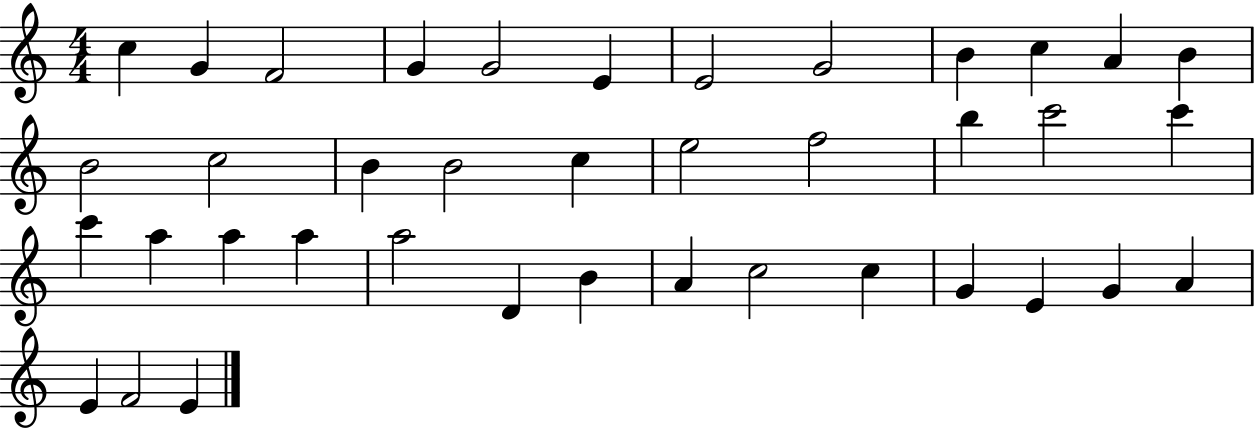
C5/q G4/q F4/h G4/q G4/h E4/q E4/h G4/h B4/q C5/q A4/q B4/q B4/h C5/h B4/q B4/h C5/q E5/h F5/h B5/q C6/h C6/q C6/q A5/q A5/q A5/q A5/h D4/q B4/q A4/q C5/h C5/q G4/q E4/q G4/q A4/q E4/q F4/h E4/q